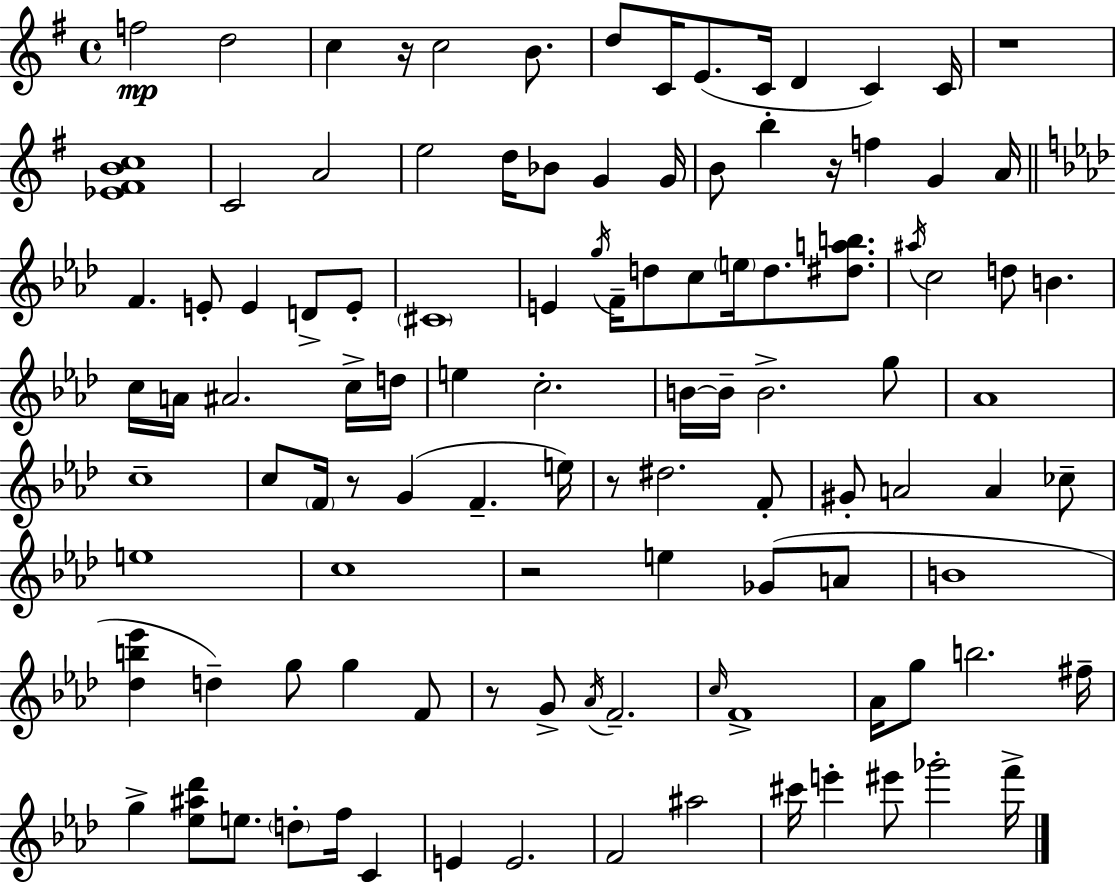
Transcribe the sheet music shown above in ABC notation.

X:1
T:
M:C
L:1/8
K:Em
!mp!=f4 d4 | c2 z/2 c4 B3/2 | d C/2 (E3/2 C/2 D2 C2) C/2 | z8 |
[_EFBc]8 | C4 A4 | e4 d/2 _B G2 G/2 | B .b2 z/2 =f2 G2 A/2 ||
K:Ab
F3 .=E =E2 !accent!=D .=E | ^C8 | =E2 {/g/2} !tenuto!F/2 =d c =e/2 =d3/2 [^d=a=b]3/2 | {/^a/2} c4 =d =B3 |
c/2 =A/2 ^A6 !accent!c/2 =d/2 | =e2 .c6 | =B/2- !tenuto!=B/2 !accent!=B6 g | A8 |
!tenuto!c8 | c F/2 z (G2 !tenuto!F3 =e/2) | z ^d6 .F | .^G =A4 =A2 !tenuto!_c |
=e8 | c8 | z4 =e2 (_G =A | =B8 |
[d=be']2 !tenuto!=d2) g g2 F | z !accent!G {/A/2} !tenuto!F6 | {c/2} !accent!F8 | A/2 g =b6 !tenuto!^f/2 |
!accent!g2 [e^ad'] =e3/2 .=d f/2 C2 | =E2 =E6 | F4 ^a4 | ^c'/2 .=e'2 ^e' ._g'4 !accent!f'/2 |]